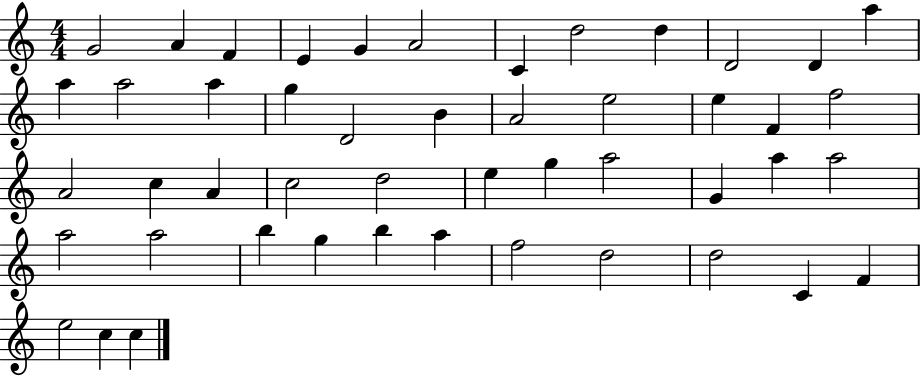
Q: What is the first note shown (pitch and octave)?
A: G4